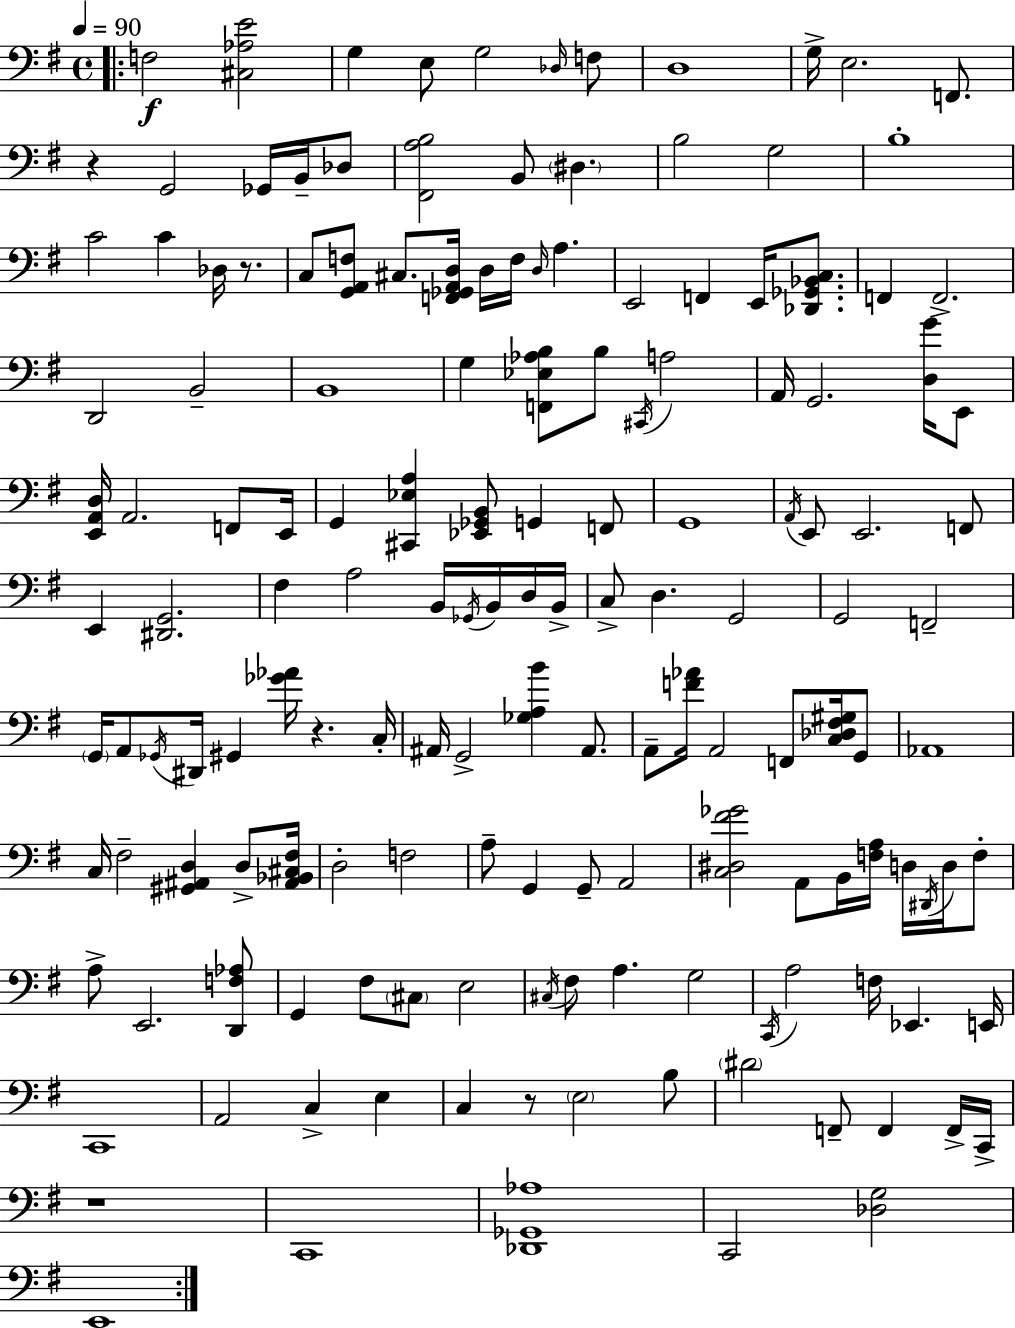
{
  \clef bass
  \time 4/4
  \defaultTimeSignature
  \key g \major
  \tempo 4 = 90
  \repeat volta 2 { \bar ".|:" f2\f <cis aes e'>2 | g4 e8 g2 \grace { des16 } f8 | d1 | g16-> e2. f,8. | \break r4 g,2 ges,16 b,16-- des8 | <fis, a b>2 b,8 \parenthesize dis4. | b2 g2 | b1-. | \break c'2 c'4 des16 r8. | c8 <g, a, f>8 cis8. <f, ges, a, d>16 d16 f16 \grace { d16 } a4. | e,2 f,4 e,16 <des, ges, bes, c>8. | f,4 f,2.-> | \break d,2 b,2-- | b,1 | g4 <f, ees aes b>8 b8 \acciaccatura { cis,16 } a2 | a,16 g,2. <d g'>16 e,8 | \break <e, a, d>16 a,2. f,8 e,16 | g,4 <cis, ees a>4 <ees, ges, b,>8 g,4 f,8 | g,1 | \acciaccatura { a,16 } e,8 e,2. f,8 | \break e,4 <dis, g,>2. | fis4 a2 b,16 \acciaccatura { ges,16 } b,16 d16 b,16-> | c8-> d4. g,2 | g,2 f,2-- | \break \parenthesize g,16 a,8 \acciaccatura { ges,16 } dis,16 gis,4 <ges' aes'>16 r4. c16-. | ais,16 g,2-> <ges a b'>4 ais,8. | a,8-- <f' aes'>16 a,2 f,8 <c des fis gis>16 g,8 | aes,1 | \break c16 fis2-- <gis, ais, d>4 d8-> <ais, bes, cis fis>16 | d2-. f2 | a8-- g,4 g,8-- a,2 | <c dis fis' ges'>2 a,8 b,16 <f a>16 d16 \acciaccatura { dis,16 } d16 f8-. | \break a8-> e,2. <d, f aes>8 | g,4 fis8 \parenthesize cis8 e2 | \acciaccatura { cis16 } fis8 a4. g2 | \acciaccatura { c,16 } a2 f16 ees,4. e,16 | \break c,1 | a,2 c4-> e4 | c4 r8 \parenthesize e2 b8 | \parenthesize dis'2 f,8-- f,4 f,16-> c,16-> | \break r1 | c,1 | <des, ges, aes>1 | c,2 <des g>2 | \break e,1 | }
}